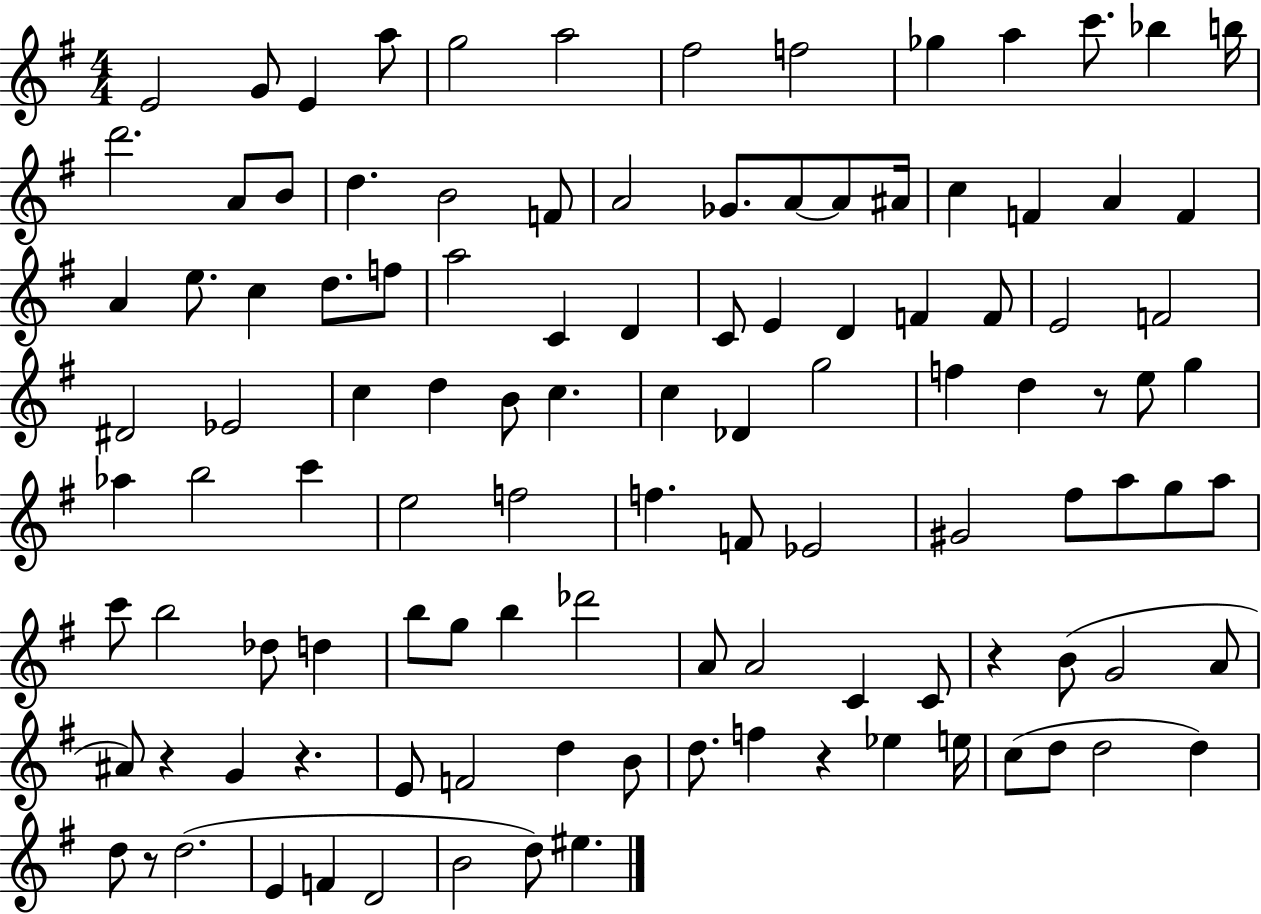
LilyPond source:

{
  \clef treble
  \numericTimeSignature
  \time 4/4
  \key g \major
  e'2 g'8 e'4 a''8 | g''2 a''2 | fis''2 f''2 | ges''4 a''4 c'''8. bes''4 b''16 | \break d'''2. a'8 b'8 | d''4. b'2 f'8 | a'2 ges'8. a'8~ a'8 ais'16 | c''4 f'4 a'4 f'4 | \break a'4 e''8. c''4 d''8. f''8 | a''2 c'4 d'4 | c'8 e'4 d'4 f'4 f'8 | e'2 f'2 | \break dis'2 ees'2 | c''4 d''4 b'8 c''4. | c''4 des'4 g''2 | f''4 d''4 r8 e''8 g''4 | \break aes''4 b''2 c'''4 | e''2 f''2 | f''4. f'8 ees'2 | gis'2 fis''8 a''8 g''8 a''8 | \break c'''8 b''2 des''8 d''4 | b''8 g''8 b''4 des'''2 | a'8 a'2 c'4 c'8 | r4 b'8( g'2 a'8 | \break ais'8) r4 g'4 r4. | e'8 f'2 d''4 b'8 | d''8. f''4 r4 ees''4 e''16 | c''8( d''8 d''2 d''4) | \break d''8 r8 d''2.( | e'4 f'4 d'2 | b'2 d''8) eis''4. | \bar "|."
}